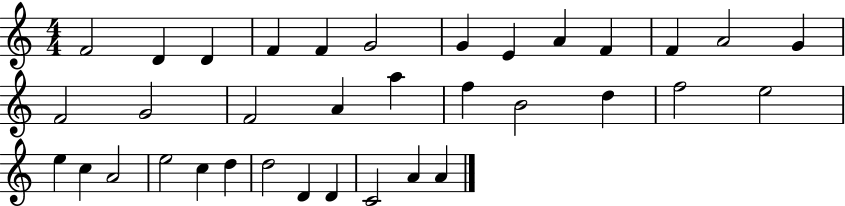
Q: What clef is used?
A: treble